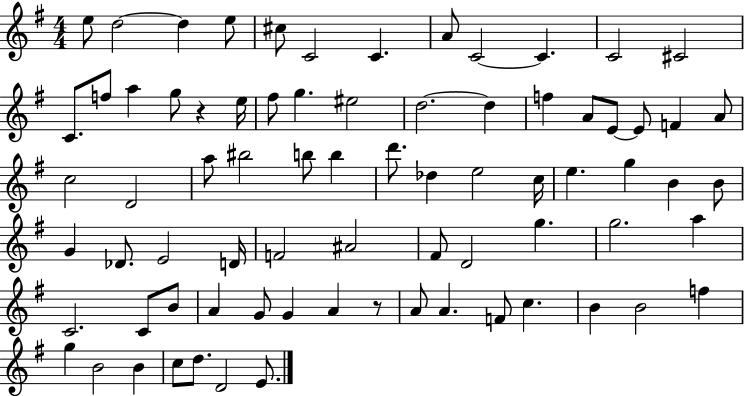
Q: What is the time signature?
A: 4/4